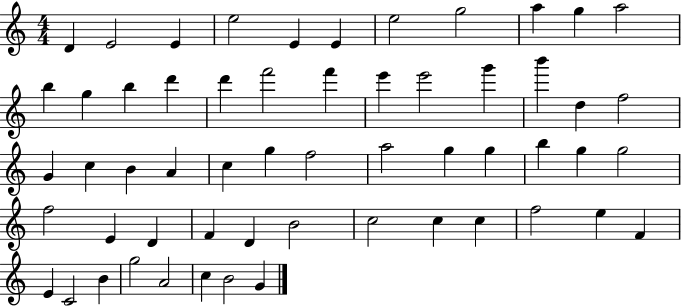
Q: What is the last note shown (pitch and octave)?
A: G4